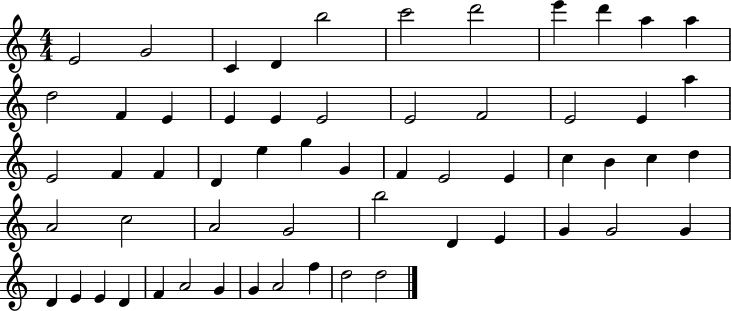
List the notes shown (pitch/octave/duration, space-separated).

E4/h G4/h C4/q D4/q B5/h C6/h D6/h E6/q D6/q A5/q A5/q D5/h F4/q E4/q E4/q E4/q E4/h E4/h F4/h E4/h E4/q A5/q E4/h F4/q F4/q D4/q E5/q G5/q G4/q F4/q E4/h E4/q C5/q B4/q C5/q D5/q A4/h C5/h A4/h G4/h B5/h D4/q E4/q G4/q G4/h G4/q D4/q E4/q E4/q D4/q F4/q A4/h G4/q G4/q A4/h F5/q D5/h D5/h